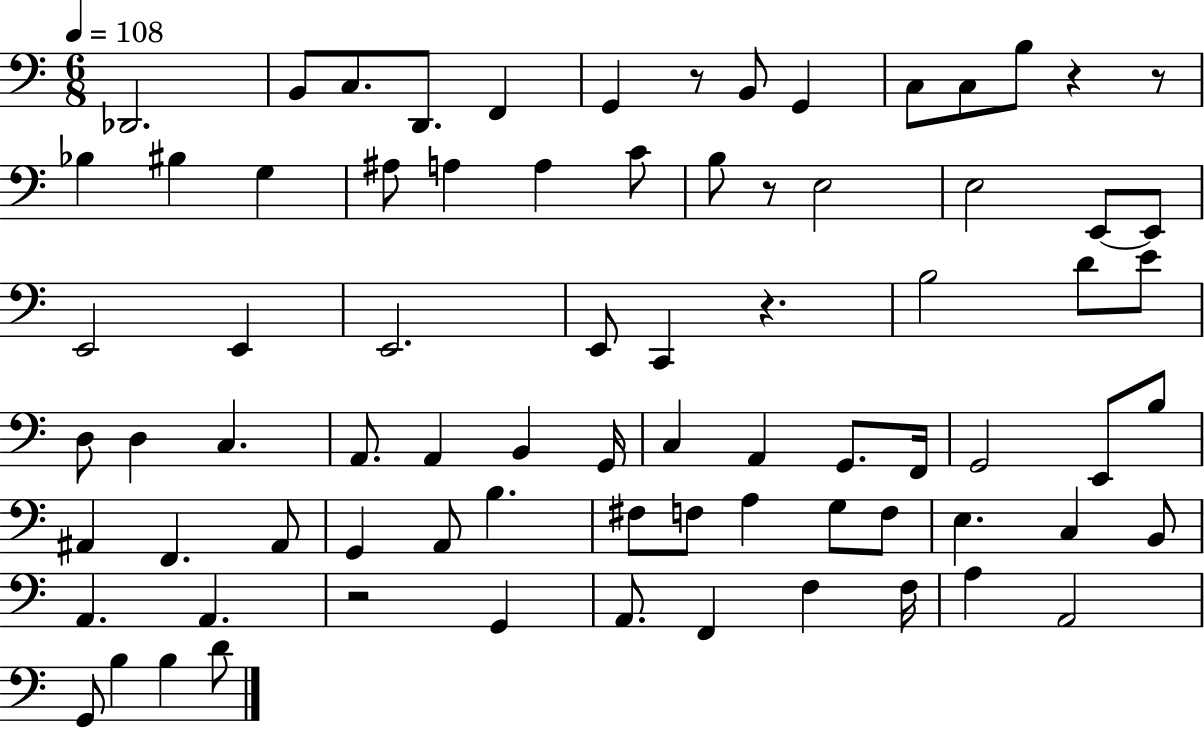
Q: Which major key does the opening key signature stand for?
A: C major